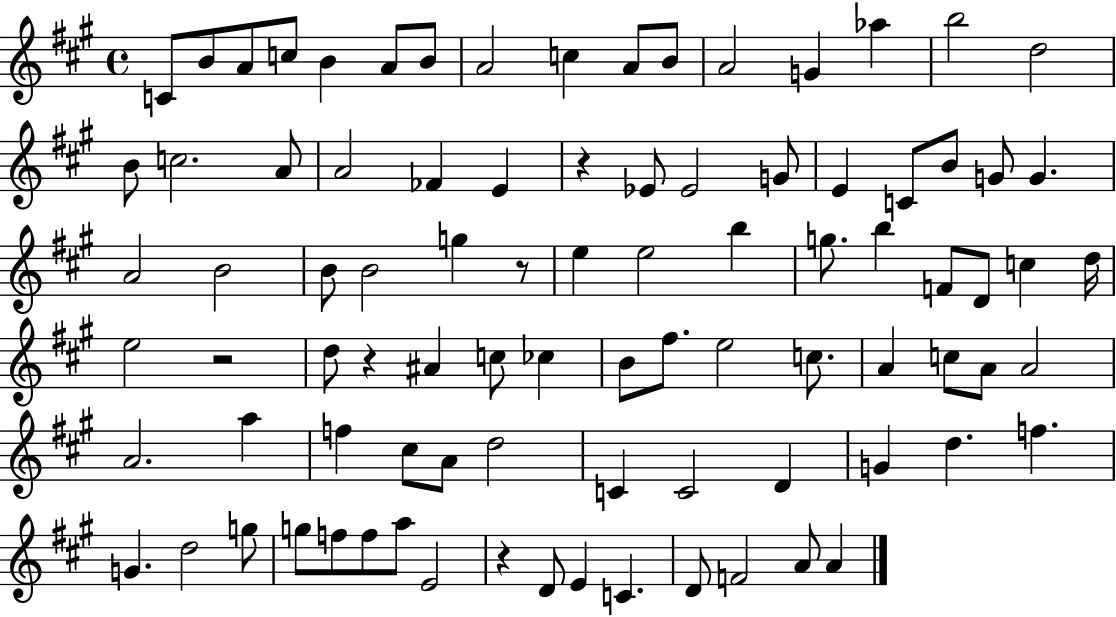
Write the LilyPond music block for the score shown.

{
  \clef treble
  \time 4/4
  \defaultTimeSignature
  \key a \major
  c'8 b'8 a'8 c''8 b'4 a'8 b'8 | a'2 c''4 a'8 b'8 | a'2 g'4 aes''4 | b''2 d''2 | \break b'8 c''2. a'8 | a'2 fes'4 e'4 | r4 ees'8 ees'2 g'8 | e'4 c'8 b'8 g'8 g'4. | \break a'2 b'2 | b'8 b'2 g''4 r8 | e''4 e''2 b''4 | g''8. b''4 f'8 d'8 c''4 d''16 | \break e''2 r2 | d''8 r4 ais'4 c''8 ces''4 | b'8 fis''8. e''2 c''8. | a'4 c''8 a'8 a'2 | \break a'2. a''4 | f''4 cis''8 a'8 d''2 | c'4 c'2 d'4 | g'4 d''4. f''4. | \break g'4. d''2 g''8 | g''8 f''8 f''8 a''8 e'2 | r4 d'8 e'4 c'4. | d'8 f'2 a'8 a'4 | \break \bar "|."
}